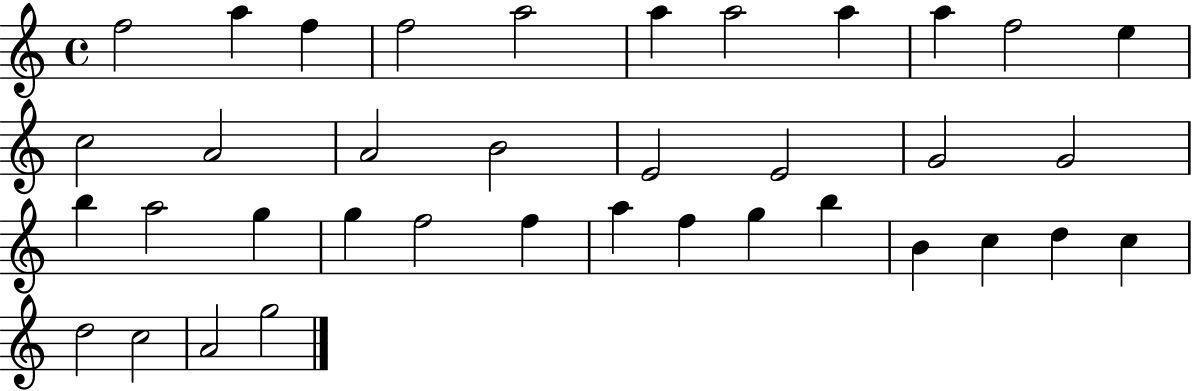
F5/h A5/q F5/q F5/h A5/h A5/q A5/h A5/q A5/q F5/h E5/q C5/h A4/h A4/h B4/h E4/h E4/h G4/h G4/h B5/q A5/h G5/q G5/q F5/h F5/q A5/q F5/q G5/q B5/q B4/q C5/q D5/q C5/q D5/h C5/h A4/h G5/h